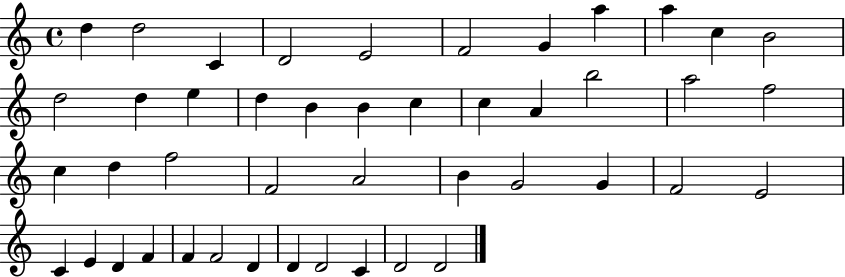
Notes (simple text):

D5/q D5/h C4/q D4/h E4/h F4/h G4/q A5/q A5/q C5/q B4/h D5/h D5/q E5/q D5/q B4/q B4/q C5/q C5/q A4/q B5/h A5/h F5/h C5/q D5/q F5/h F4/h A4/h B4/q G4/h G4/q F4/h E4/h C4/q E4/q D4/q F4/q F4/q F4/h D4/q D4/q D4/h C4/q D4/h D4/h